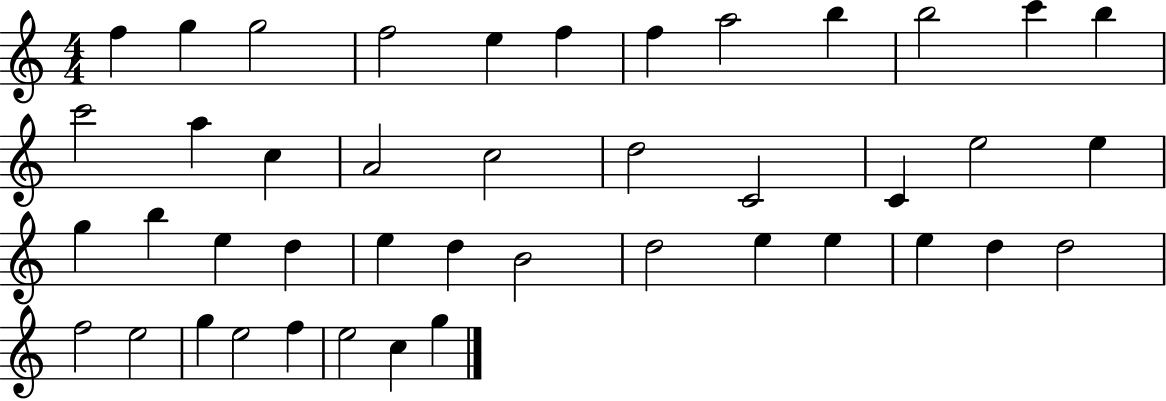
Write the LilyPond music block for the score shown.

{
  \clef treble
  \numericTimeSignature
  \time 4/4
  \key c \major
  f''4 g''4 g''2 | f''2 e''4 f''4 | f''4 a''2 b''4 | b''2 c'''4 b''4 | \break c'''2 a''4 c''4 | a'2 c''2 | d''2 c'2 | c'4 e''2 e''4 | \break g''4 b''4 e''4 d''4 | e''4 d''4 b'2 | d''2 e''4 e''4 | e''4 d''4 d''2 | \break f''2 e''2 | g''4 e''2 f''4 | e''2 c''4 g''4 | \bar "|."
}